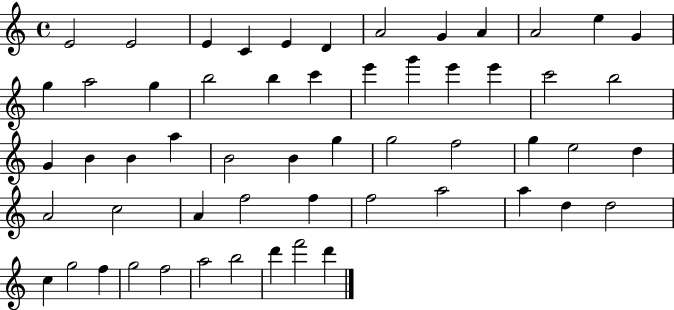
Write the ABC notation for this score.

X:1
T:
M:C
L:1/8
K:C
E4 E4 | E2 C2 E2 D2 | A4 G2 A2 | A4 e2 G2 |
g2 a4 g2 | b4 b2 c'2 | e'2 g'2 e'2 e'2 | c'4 b4 |
G2 B2 B2 a2 | B4 B2 g2 | g4 f4 | g2 e4 d2 |
A4 c4 | A2 f4 f2 | f4 a4 | a2 d2 d4 |
c2 g4 f2 | g4 f4 | a4 b4 | d'2 f'4 d'2 |]